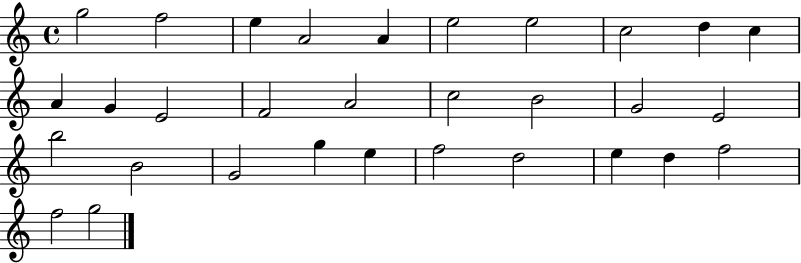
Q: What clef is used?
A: treble